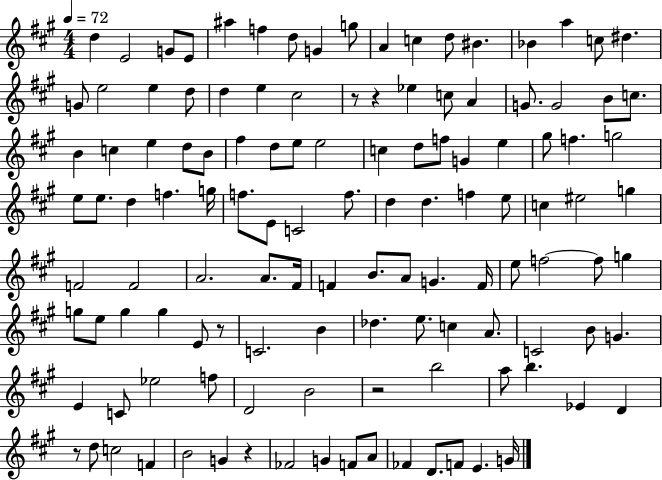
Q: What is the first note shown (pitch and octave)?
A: D5